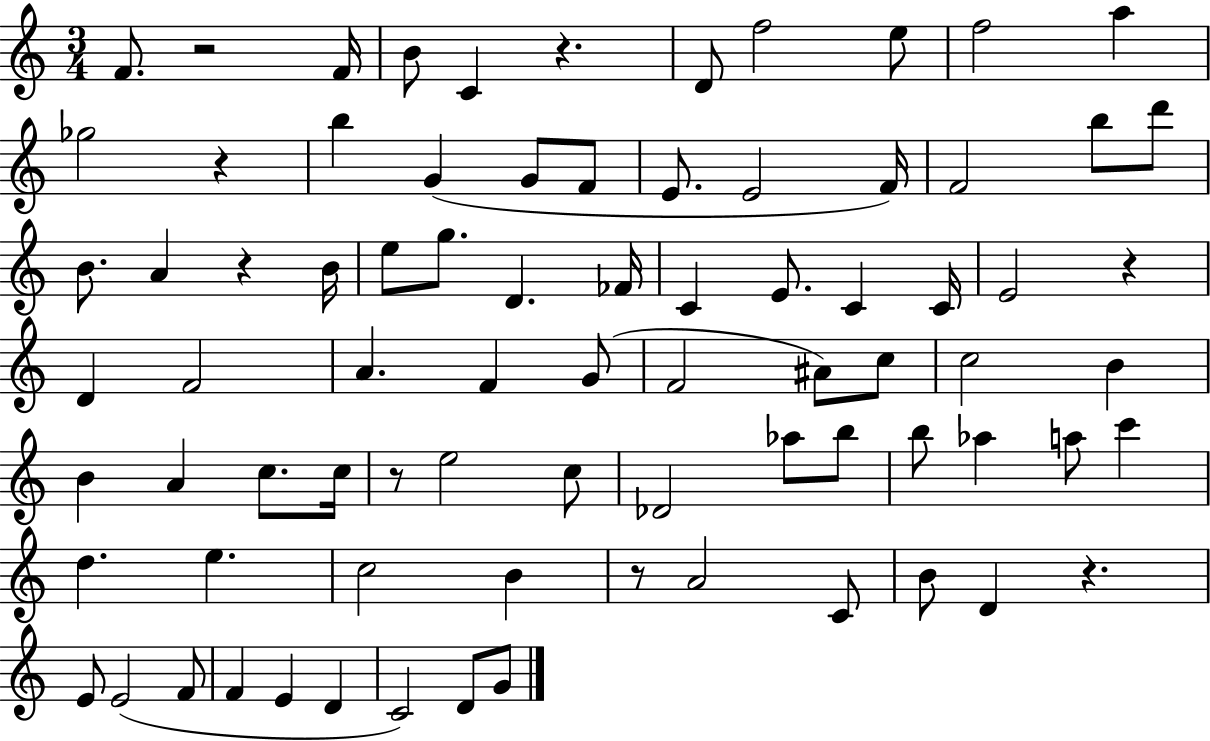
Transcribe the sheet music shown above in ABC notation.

X:1
T:
M:3/4
L:1/8
K:C
F3/2 z4 F/2 | B C2 z3 | D f4 e | f4 a2 |
_g4 z2 | b2 (G2 G F | E3/2 E4 F/2) | F4 b d' |
B3/2 A2 z2 B/2 | e g3/2 D3 _F/2 | C2 E3/2 C2 C/2 | E4 z2 |
D2 F4 | A3 F2 (G | F4 ^A) c | c4 B2 |
B2 A2 c3/2 c/2 | z e4 c | _D4 _a b | b _a2 =a c'2 |
d3 e3 | c4 B2 | z A4 C | B D2 z3 |
E (E4 F | F2 E2 D2 | C4) D G |]